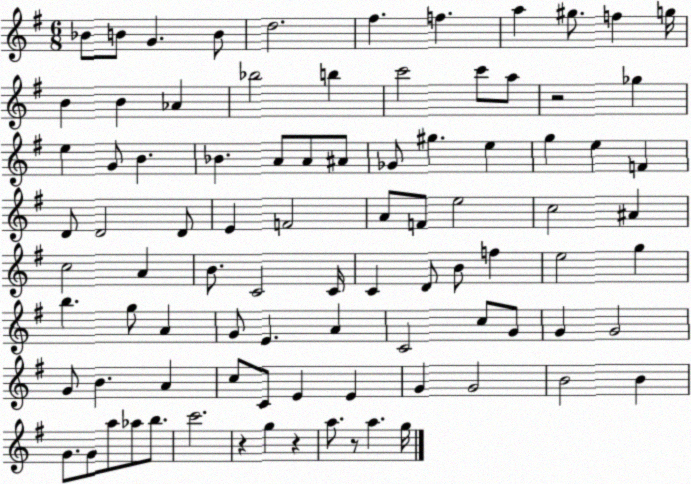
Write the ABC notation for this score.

X:1
T:
M:6/8
L:1/8
K:G
_B =B G3 =B | d6 | f3 =f3 | a2 ^g3/2 =f2 =g/2 |
B2 B2 _A2 | _b4 =b2 | c'4 c' a | z4 _g2 |
e2 G B3 | _B3 A A ^A | _G ^g3 e2 | g2 e2 =F2 |
D D4 D | E2 =F4 | A =F e4 | c4 ^A2 |
c4 A2 | B3/2 C4 C/2 | C2 D B =f2 | e4 g2 |
b3 g A2 | G E3 A2 | C4 c G | G2 G4 |
G B3 A2 | c C E2 E2 | G2 G4 | B4 B2 |
G3/2 G a _a b3/2 | c'6 | z2 g2 z2 | a3/2 z a3 g/2 |]